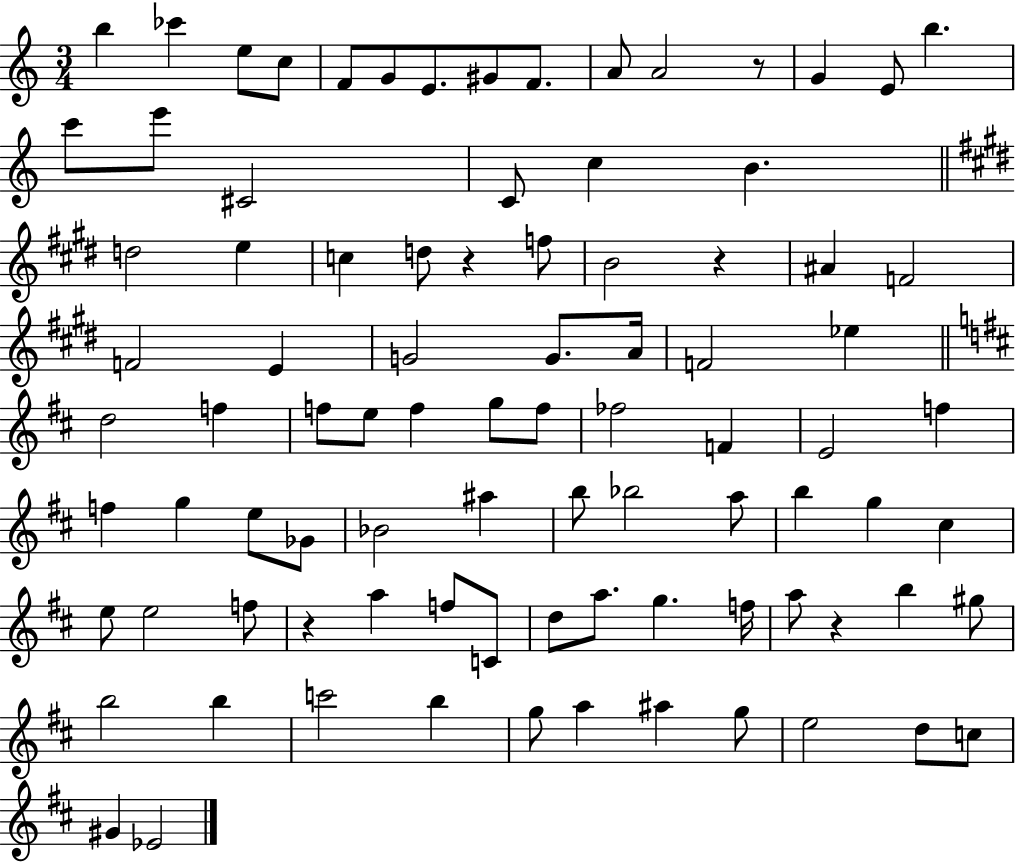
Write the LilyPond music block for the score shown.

{
  \clef treble
  \numericTimeSignature
  \time 3/4
  \key c \major
  b''4 ces'''4 e''8 c''8 | f'8 g'8 e'8. gis'8 f'8. | a'8 a'2 r8 | g'4 e'8 b''4. | \break c'''8 e'''8 cis'2 | c'8 c''4 b'4. | \bar "||" \break \key e \major d''2 e''4 | c''4 d''8 r4 f''8 | b'2 r4 | ais'4 f'2 | \break f'2 e'4 | g'2 g'8. a'16 | f'2 ees''4 | \bar "||" \break \key b \minor d''2 f''4 | f''8 e''8 f''4 g''8 f''8 | fes''2 f'4 | e'2 f''4 | \break f''4 g''4 e''8 ges'8 | bes'2 ais''4 | b''8 bes''2 a''8 | b''4 g''4 cis''4 | \break e''8 e''2 f''8 | r4 a''4 f''8 c'8 | d''8 a''8. g''4. f''16 | a''8 r4 b''4 gis''8 | \break b''2 b''4 | c'''2 b''4 | g''8 a''4 ais''4 g''8 | e''2 d''8 c''8 | \break gis'4 ees'2 | \bar "|."
}